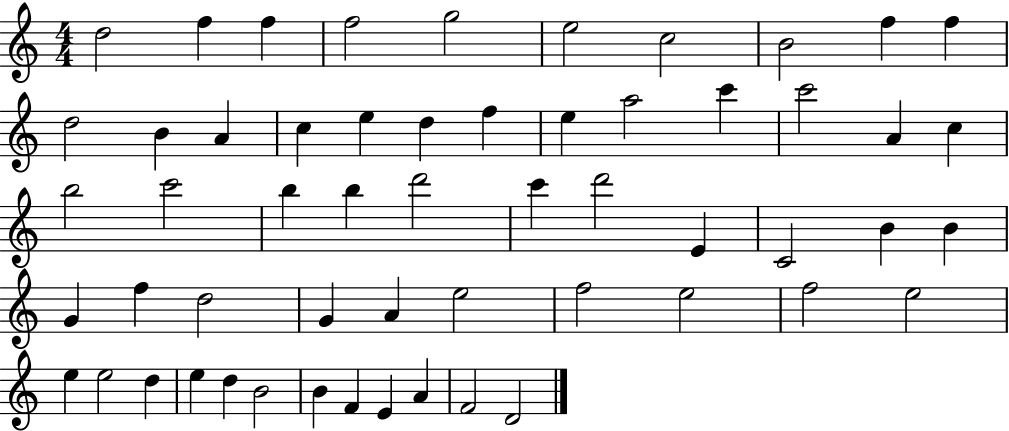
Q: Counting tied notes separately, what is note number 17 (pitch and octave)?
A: F5